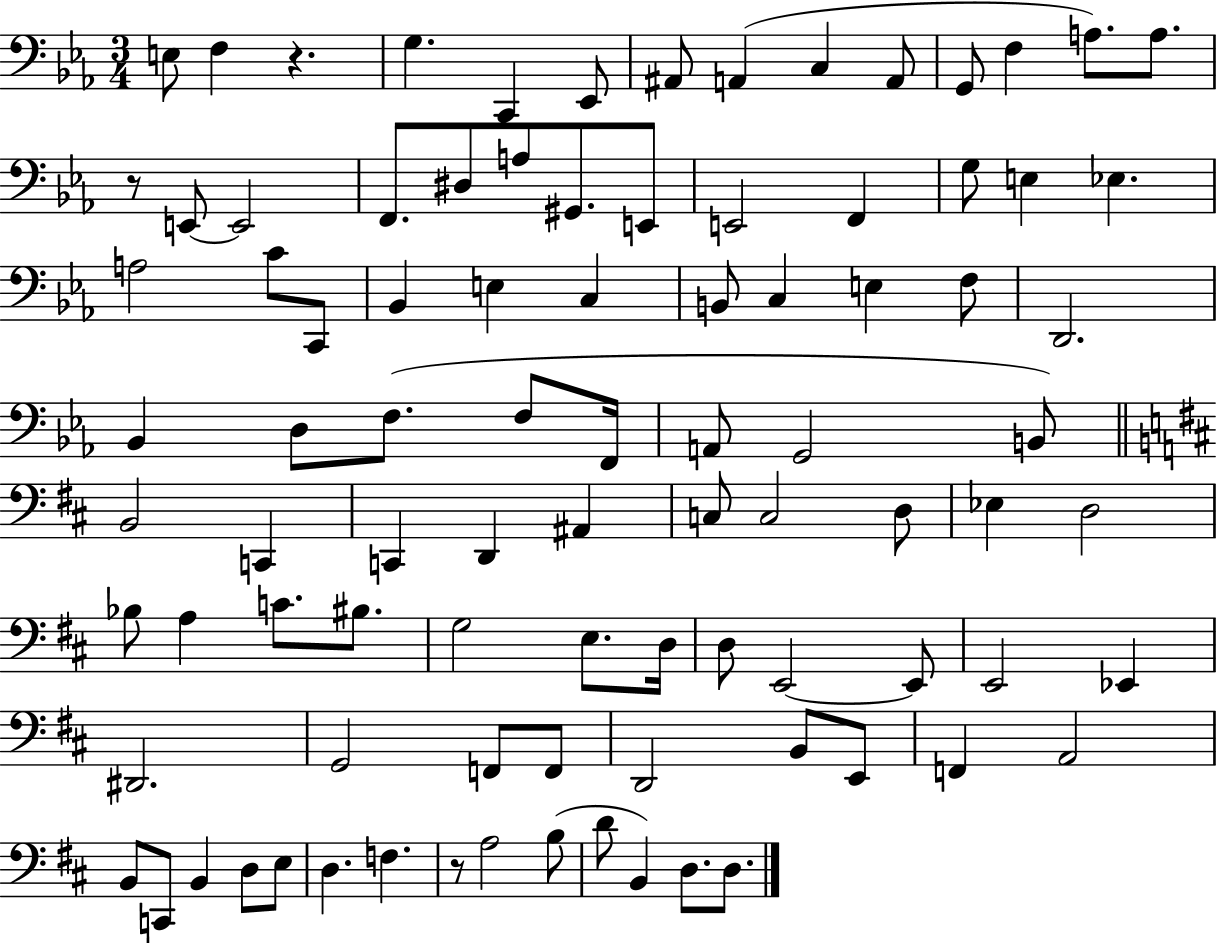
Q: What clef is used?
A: bass